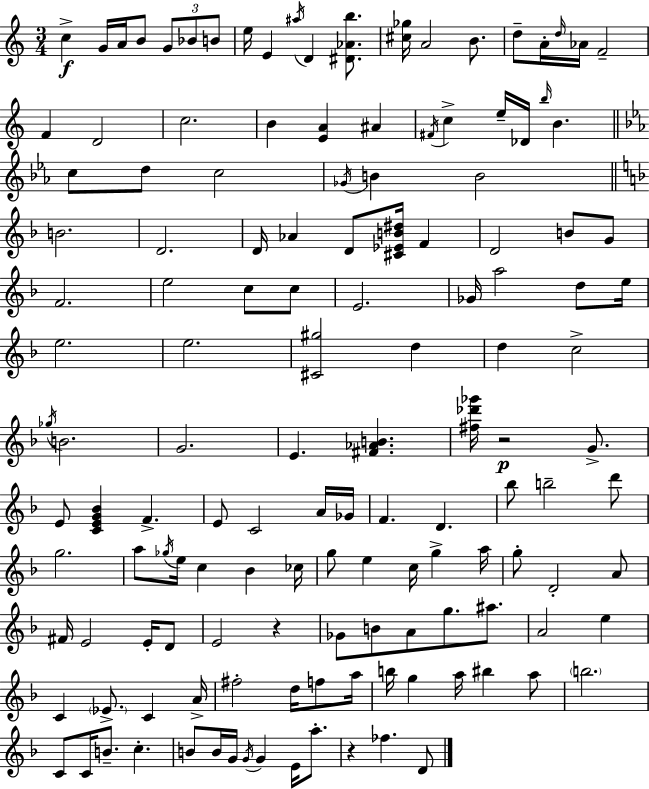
{
  \clef treble
  \numericTimeSignature
  \time 3/4
  \key c \major
  c''4->\f g'16 a'16 b'8 \tuplet 3/2 { g'8 bes'8 b'8 } | e''16 e'4 \acciaccatura { ais''16 } d'4 <dis' aes' b''>8. | <cis'' ges''>16 a'2 b'8. | d''8-- a'16-. \grace { d''16 } aes'16 f'2-- | \break f'4 d'2 | c''2. | b'4 <e' a'>4 ais'4 | \acciaccatura { fis'16 } c''4-> e''16-- des'16 \grace { b''16 } b'4. | \break \bar "||" \break \key ees \major c''8 d''8 c''2 | \acciaccatura { ges'16 } b'4 b'2 | \bar "||" \break \key f \major b'2. | d'2. | d'16 aes'4 d'8 <cis' ees' b' dis''>16 f'4 | d'2 b'8 g'8 | \break f'2. | e''2 c''8 c''8 | e'2. | ges'16 a''2 d''8 e''16 | \break e''2. | e''2. | <cis' gis''>2 d''4 | d''4 c''2-> | \break \acciaccatura { ges''16 } b'2. | g'2. | e'4. <fis' aes' b'>4. | <fis'' des''' ges'''>16 r2\p g'8.-> | \break e'8 <c' e' g' bes'>4 f'4.-> | e'8 c'2 a'16 ges'16 | f'4. d'4. | bes''8 b''2-- d'''8 | \break g''2. | a''8 \acciaccatura { ges''16 } e''16 c''4 bes'4 ces''16 | g''8 e''4 c''16 g''4-> a''16 | g''8-. d'2-. a'8 | \break fis'16 e'2 e'16-. d'8 | e'2 r4 | ges'8 b'8 a'8 g''8. ais''8. | a'2 e''4 | \break c'4 \parenthesize ees'8.-> c'4 a'16-> | fis''2-. d''16 f''8 a''16 | b''16 g''4 a''16 bis''4 a''8 | \parenthesize b''2. | \break c'8 c'16 b'8.-- c''4.-. | b'8 b'16 g'16 \acciaccatura { g'16 } g'4 e'16 a''8.-. | r4 fes''4. d'8 | \bar "|."
}